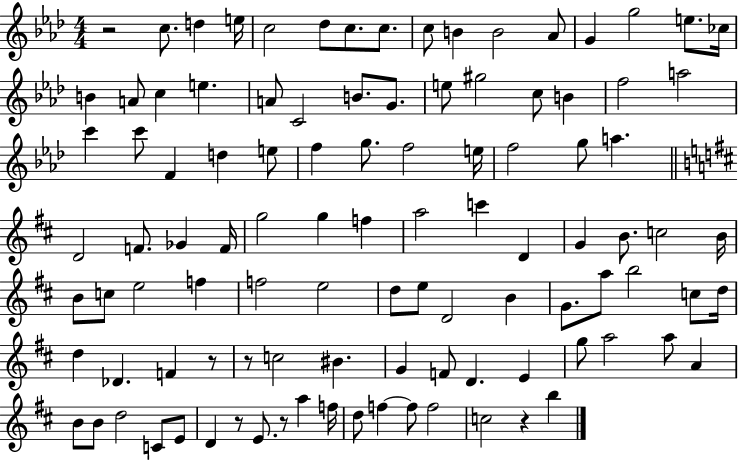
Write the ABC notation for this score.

X:1
T:
M:4/4
L:1/8
K:Ab
z4 c3/2 =d2 =e/2 | c4 d c3/2 c3/2 | c =B2 =B4 A | G2 g4 =e3/2 _c/2 |
=B2 =A c2 =e3 | =A C4 =B3/2 G3/2 | =e ^g4 c =B2 | f4 =a4 |
c'2 c' F2 =d2 =e | f2 g3/2 f4 =e/2 | f4 g =a3 ||
K:D
D4 =F3/2 _G2 =F/2 | g4 g2 =f2 | a4 =c'2 D2 | G2 B3/2 =c4 B/2 |
B =c e4 =f2 | =f4 e4 | d e D4 B2 | G3/2 a b4 =c d/2 |
d2 _D3 =F2 z | z =c4 ^B3 | G2 =F D3 E2 | g a4 a A2 |
B B d4 =C E | D2 z E3/2 z a2 =f/2 | d =f2- =f =f4 | =c4 z2 b2 |]